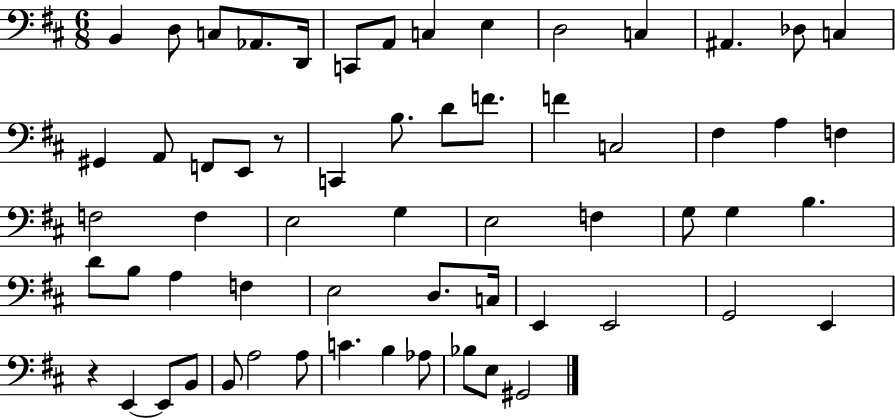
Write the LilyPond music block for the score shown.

{
  \clef bass
  \numericTimeSignature
  \time 6/8
  \key d \major
  b,4 d8 c8 aes,8. d,16 | c,8 a,8 c4 e4 | d2 c4 | ais,4. des8 c4 | \break gis,4 a,8 f,8 e,8 r8 | c,4 b8. d'8 f'8. | f'4 c2 | fis4 a4 f4 | \break f2 f4 | e2 g4 | e2 f4 | g8 g4 b4. | \break d'8 b8 a4 f4 | e2 d8. c16 | e,4 e,2 | g,2 e,4 | \break r4 e,4~ e,8 b,8 | b,8 a2 a8 | c'4. b4 aes8 | bes8 e8 gis,2 | \break \bar "|."
}